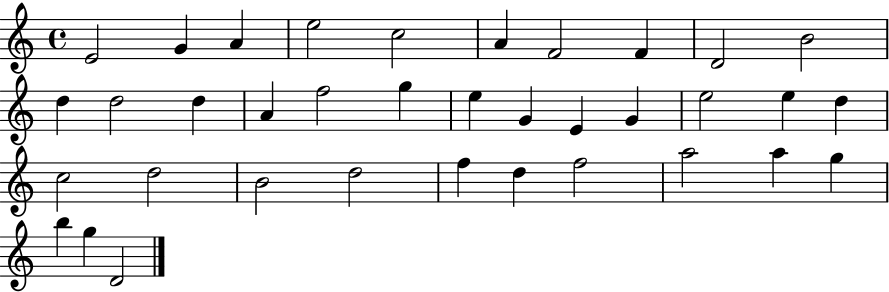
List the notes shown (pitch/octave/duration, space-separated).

E4/h G4/q A4/q E5/h C5/h A4/q F4/h F4/q D4/h B4/h D5/q D5/h D5/q A4/q F5/h G5/q E5/q G4/q E4/q G4/q E5/h E5/q D5/q C5/h D5/h B4/h D5/h F5/q D5/q F5/h A5/h A5/q G5/q B5/q G5/q D4/h